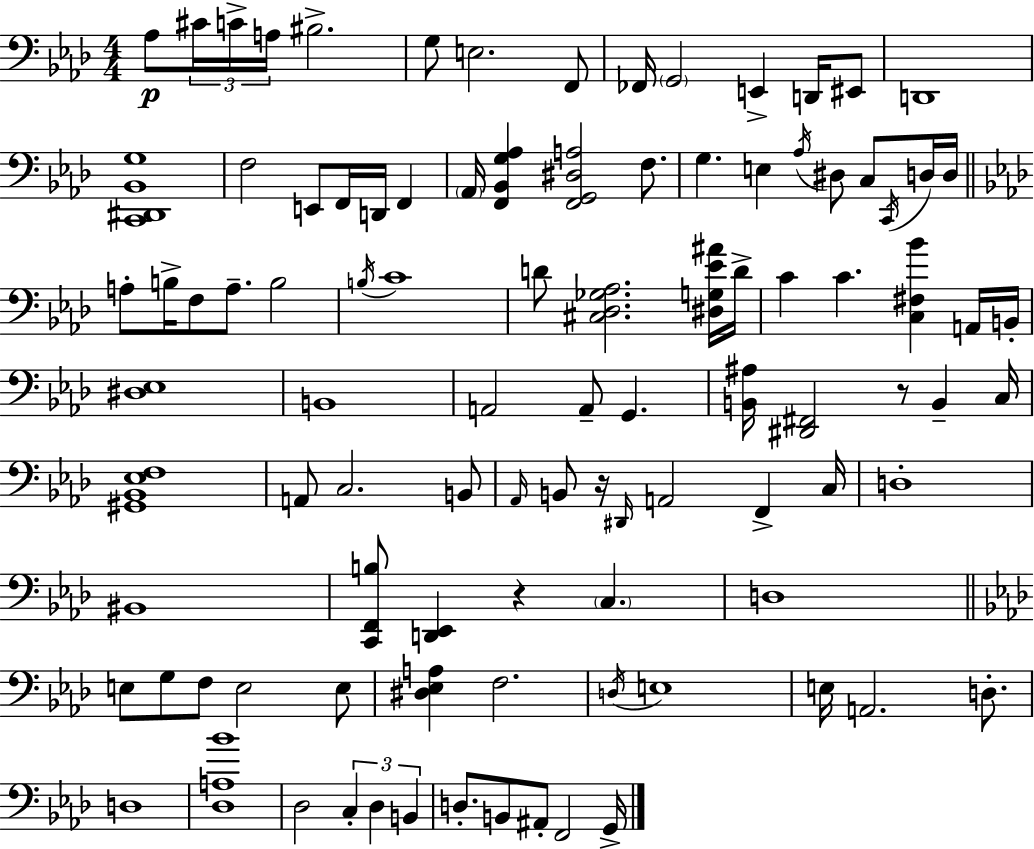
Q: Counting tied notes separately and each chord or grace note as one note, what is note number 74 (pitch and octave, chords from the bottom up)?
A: E3